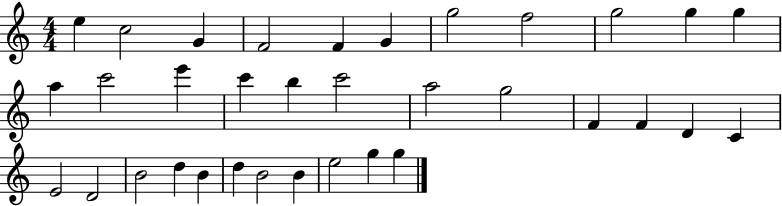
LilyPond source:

{
  \clef treble
  \numericTimeSignature
  \time 4/4
  \key c \major
  e''4 c''2 g'4 | f'2 f'4 g'4 | g''2 f''2 | g''2 g''4 g''4 | \break a''4 c'''2 e'''4 | c'''4 b''4 c'''2 | a''2 g''2 | f'4 f'4 d'4 c'4 | \break e'2 d'2 | b'2 d''4 b'4 | d''4 b'2 b'4 | e''2 g''4 g''4 | \break \bar "|."
}